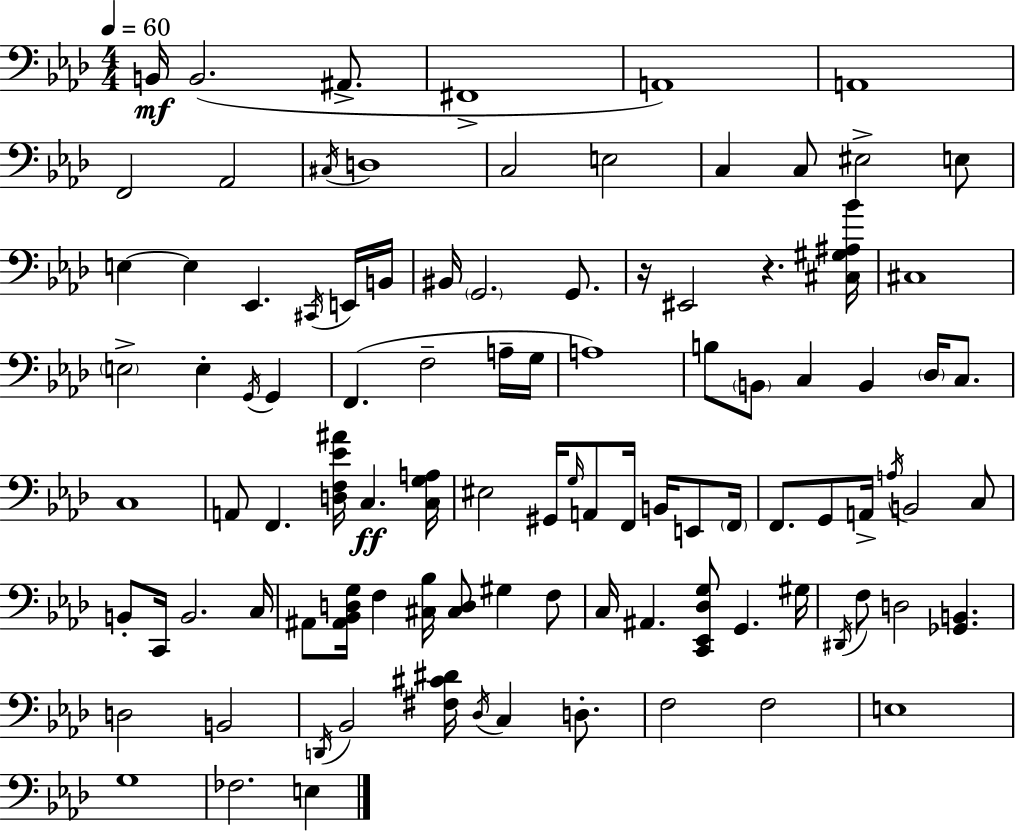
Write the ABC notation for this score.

X:1
T:
M:4/4
L:1/8
Q:1/4=60
K:Ab clef=bass
!mf!=B,,/2 (=B,,6 !accent!^A,,3/2 | !accent!^F,,8 | =A,,8) | =A,,8 |
F,,4 A,,4 | {/^C,/2} =D,8 | C,4 =E,4 | C,2 C, !accent!^E,4 =E, |
=E,2- =E,2 _E,,3 {/^C,,/2} =E,,/2 =B,,/2 | ^B,,/2 G,,6 G,,3/2 | z/2 ^E,,4 z3 [^C,^G,^A,B]/2 | ^C,8 |
!accent!=E,4 .=E,2 {/G,,/2} G,,2 | (F,,3 !tenuto!F,4 !tenuto!=A,/2 G,/2 | =A,8) | =B, =B,, C,2 =B,,2 D,/2 C,3/2 |
C,8 | =A,, F,,3 [=D,F,E^A]/2 !ff!C,3 [C,G,=A,]/2 | ^E,4 ^G,,/2 {=G,/2} =A,, F,,/2 =B,,/2 =E,, F,,/2 | F,,3/2 G,, !accent!=A,,/2 {/=A,/2} =B,,4 C, |
.=B,, C,,/2 =B,,6 C,/2 | ^A,, [^A,,B,,=D,G,]/2 F,2 [^C,B,]/2 [^C,=D,] ^G,2 F, | C,/2 ^A,,3 [C,,E,,D,G,] G,,3 ^G,/2 | {/^D,,/2} F, =D,4 [_G,,=B,,]3 |
=D,4 =B,,4 | {/=D,,/2} B,,4 [^F,^C^D]/2 {/_D,/2} =C,2 .=D,3/2 | F,4 F,4 | =E,8 |
G,8 | _F,6 =E,2 |]